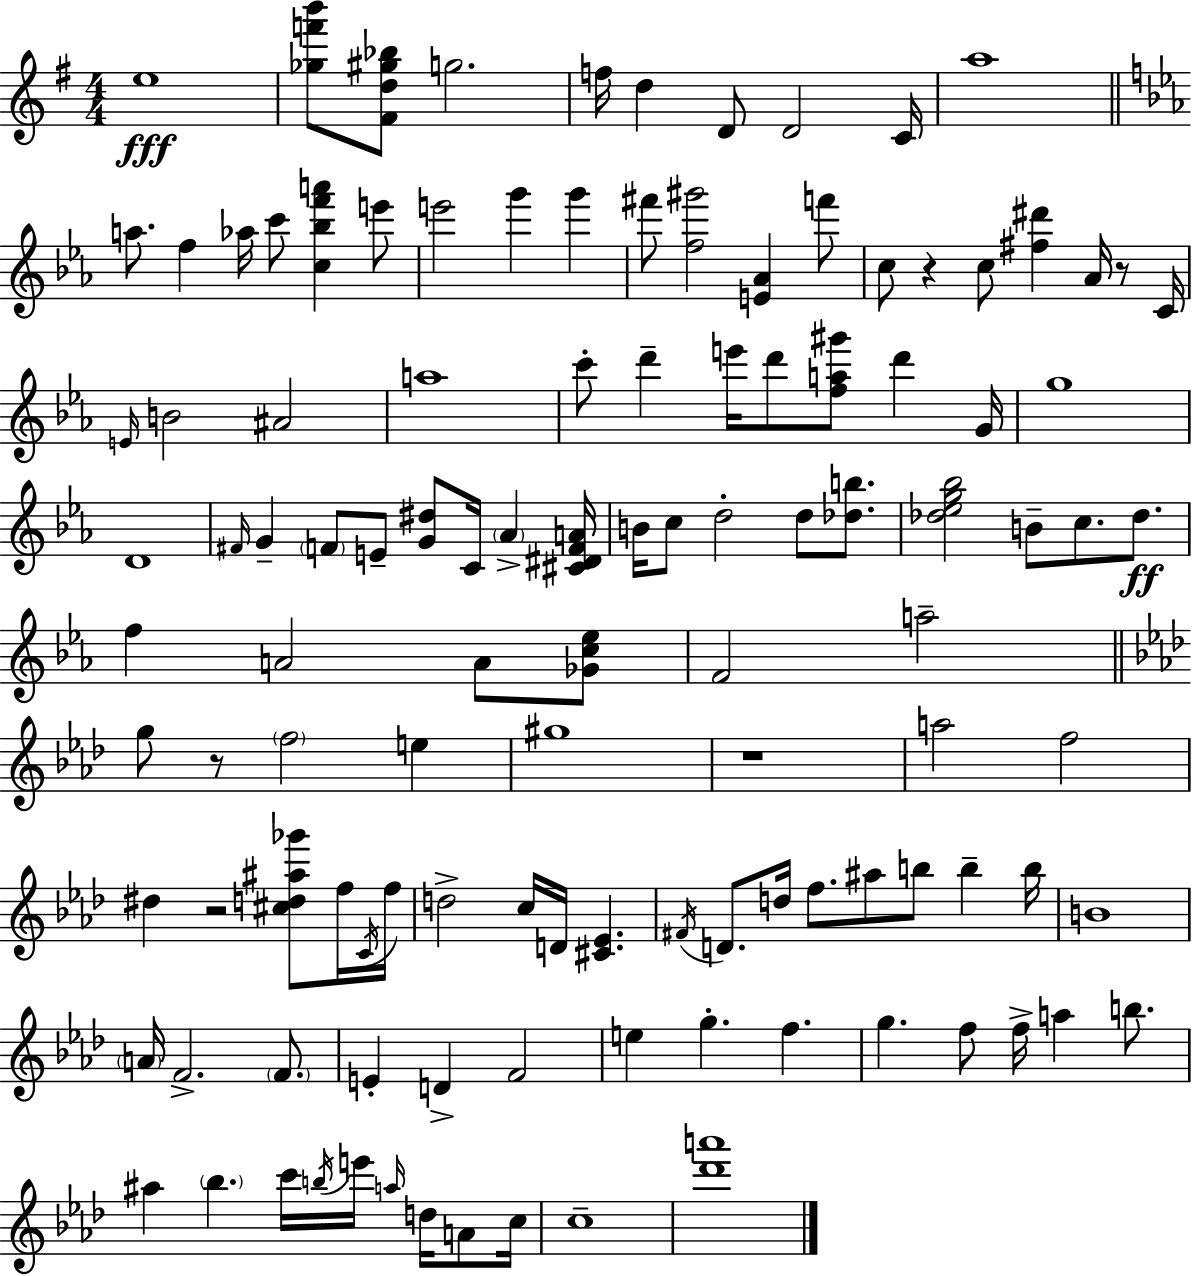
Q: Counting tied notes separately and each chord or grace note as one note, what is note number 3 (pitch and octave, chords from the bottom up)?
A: [F#4,D5,G#5,Bb5]